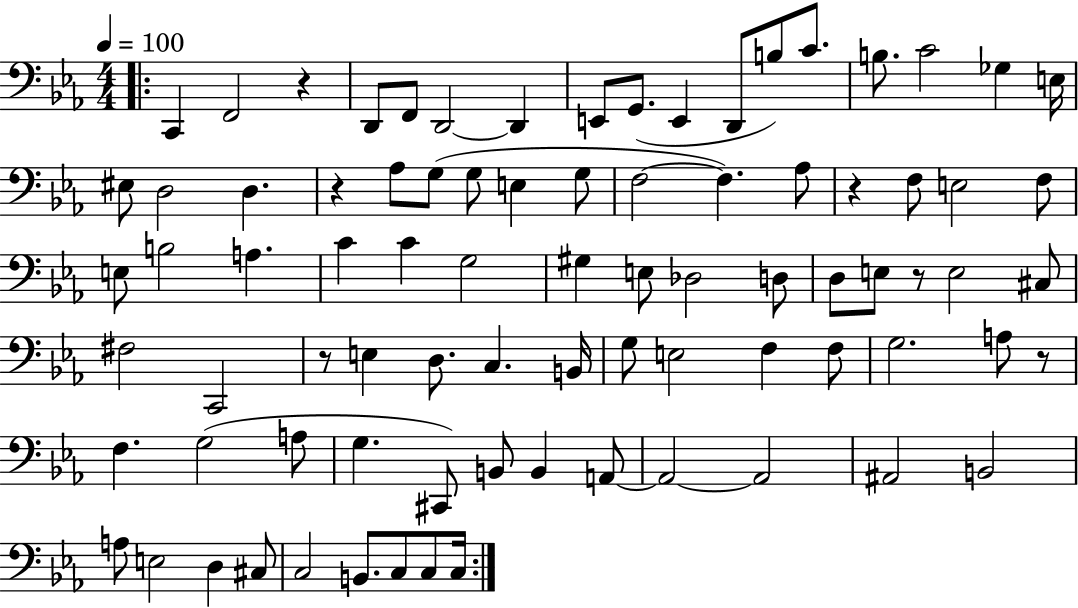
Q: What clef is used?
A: bass